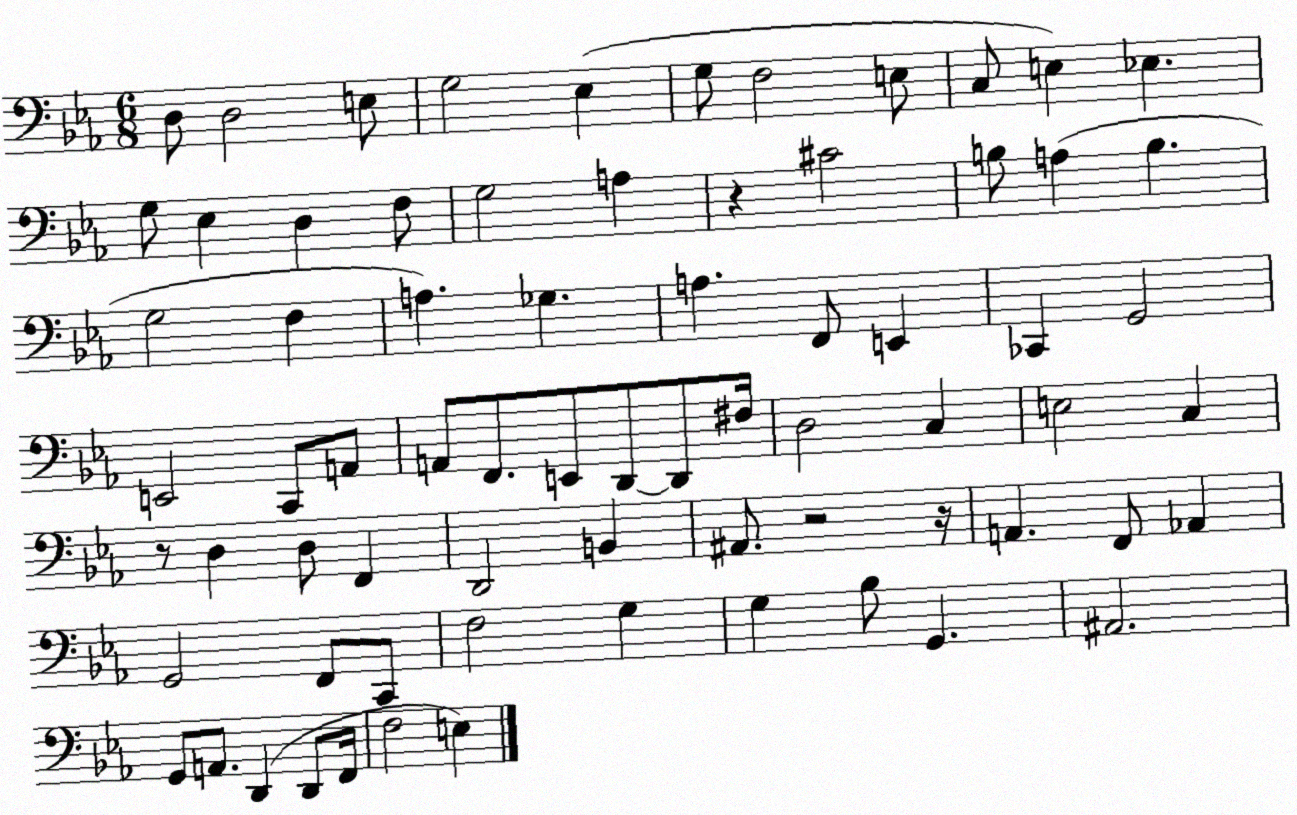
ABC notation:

X:1
T:
M:6/8
L:1/8
K:Eb clef=bass
D, D,4 =E, | G,4 (E,2 | G, F,4 =E, | C, =E,2) _E,3 |
G, E,2 D,2 F, | G,4 =A,2 | z2 ^C4 | =B, (=A,2 =B,3 |
G,4 F,2 | =A,3) _G,3 | =A,3 F,, =E,,2 | _C,,2 G,,4 |
=E,,4 C,, =A,, | =A,, F,,3/2 =E,, D,,- D,, ^F,/2 | D,4 C,2 | =E,4 C,2 |
z D,2 D, F,,2 | D,,4 =B,,2 | ^A,,3/2 z4 z/2 | =A,,3 F,, _A,,2 |
G,,4 F,, C,, | F,4 G,2 | G,2 B, G,,3 | ^A,,6 |
G,, =A,,3/2 (D,,2 D,, F,,/2 | F,4 =E,2) |]